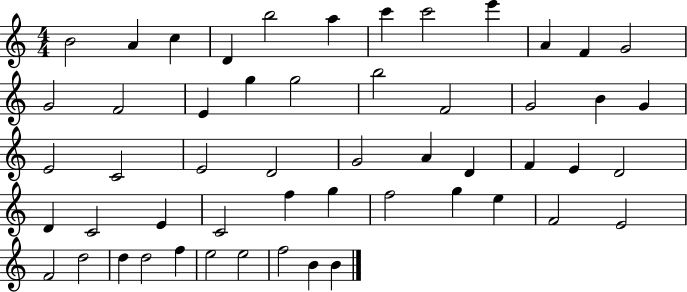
{
  \clef treble
  \numericTimeSignature
  \time 4/4
  \key c \major
  b'2 a'4 c''4 | d'4 b''2 a''4 | c'''4 c'''2 e'''4 | a'4 f'4 g'2 | \break g'2 f'2 | e'4 g''4 g''2 | b''2 f'2 | g'2 b'4 g'4 | \break e'2 c'2 | e'2 d'2 | g'2 a'4 d'4 | f'4 e'4 d'2 | \break d'4 c'2 e'4 | c'2 f''4 g''4 | f''2 g''4 e''4 | f'2 e'2 | \break f'2 d''2 | d''4 d''2 f''4 | e''2 e''2 | f''2 b'4 b'4 | \break \bar "|."
}